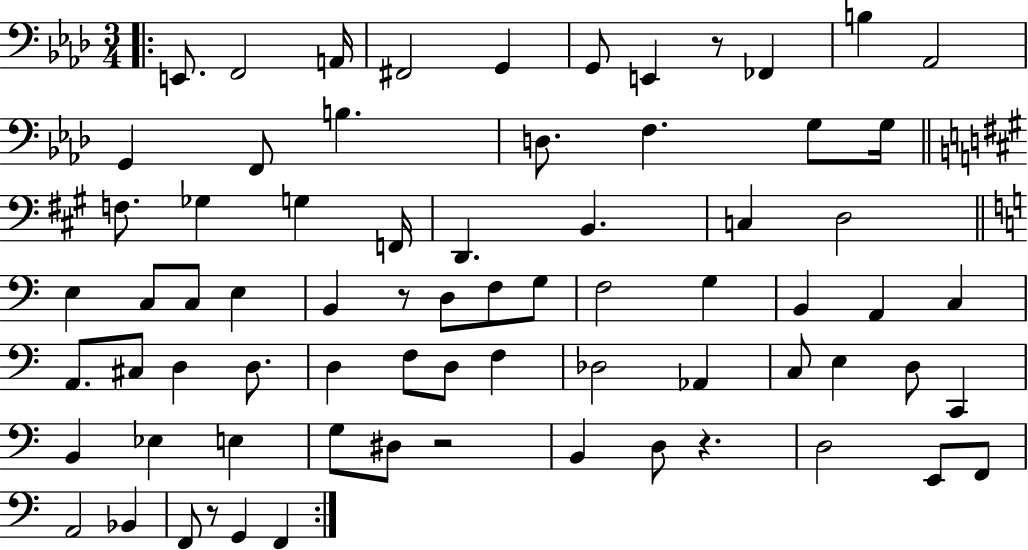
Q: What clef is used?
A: bass